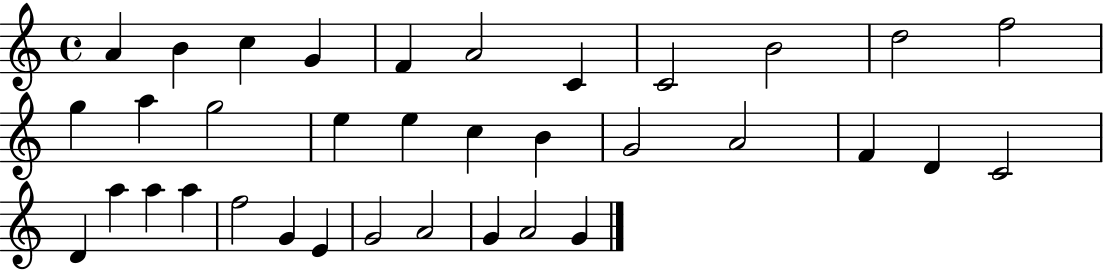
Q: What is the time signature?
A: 4/4